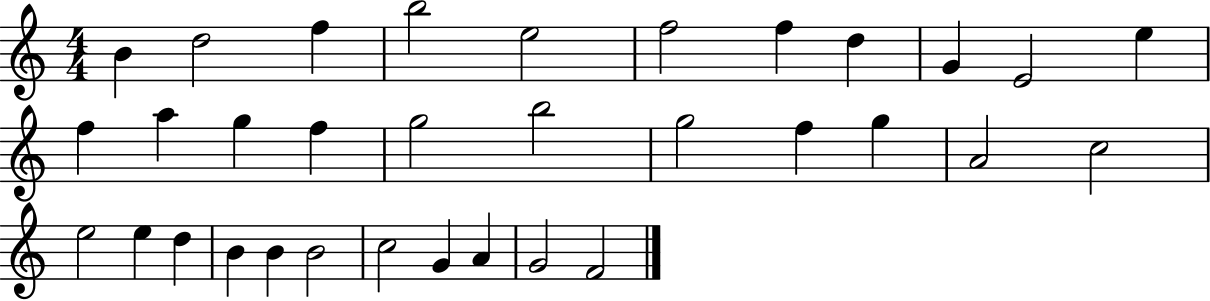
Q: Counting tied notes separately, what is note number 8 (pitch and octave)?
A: D5